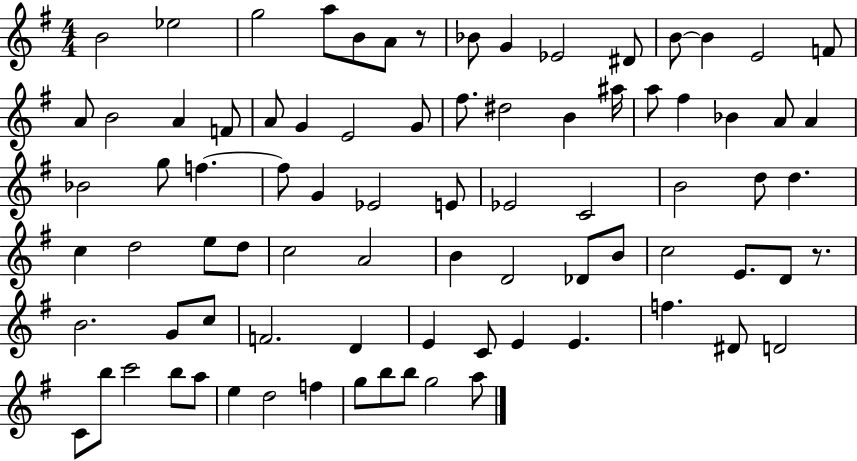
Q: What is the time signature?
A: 4/4